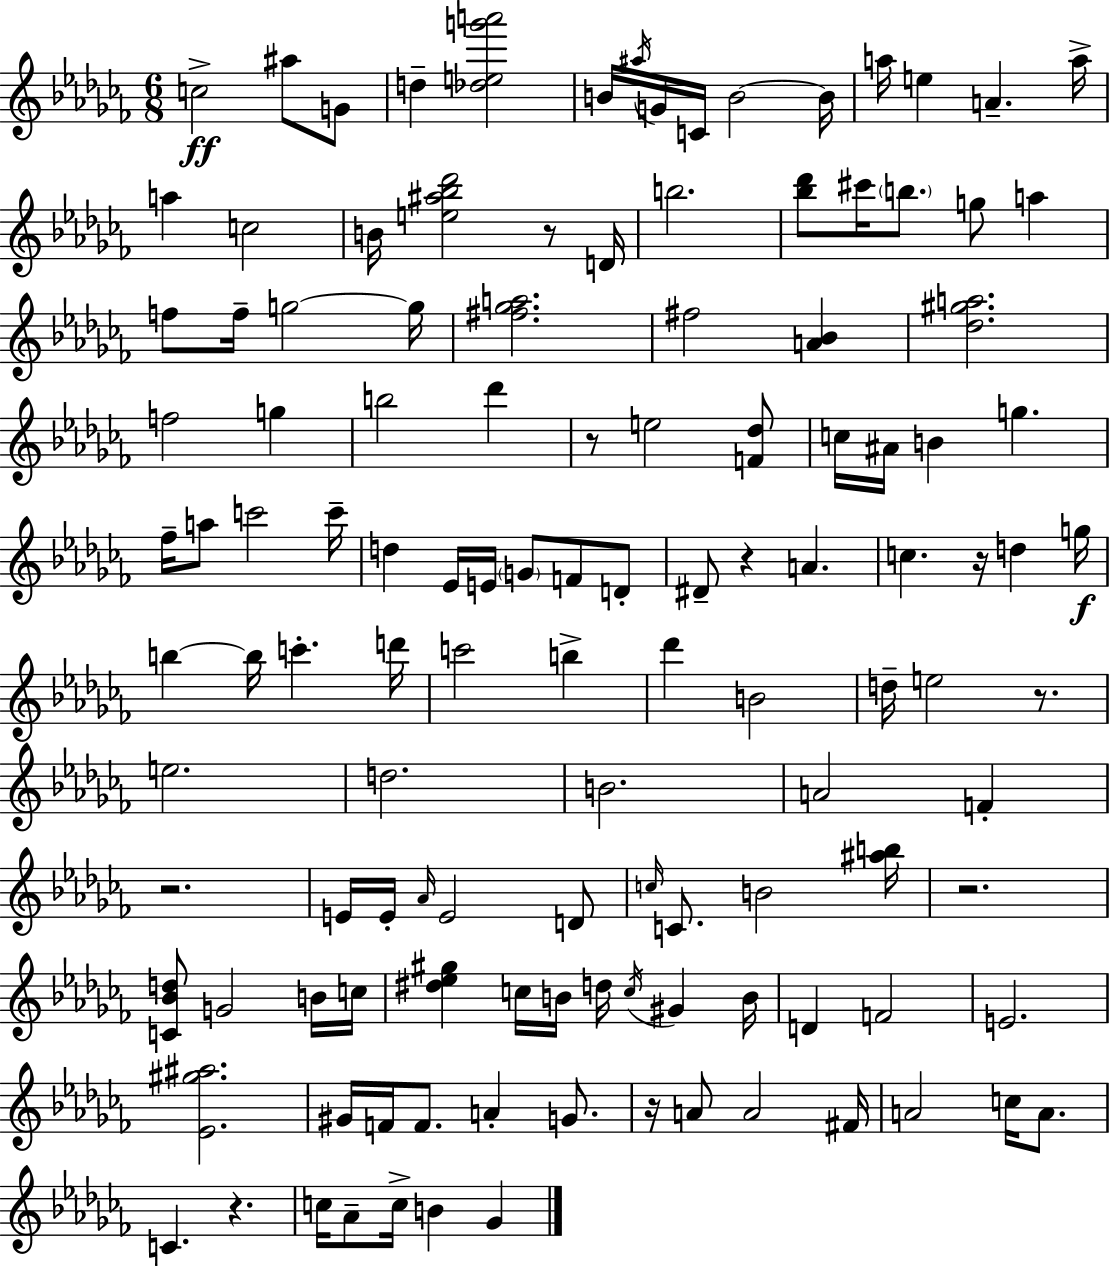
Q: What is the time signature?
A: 6/8